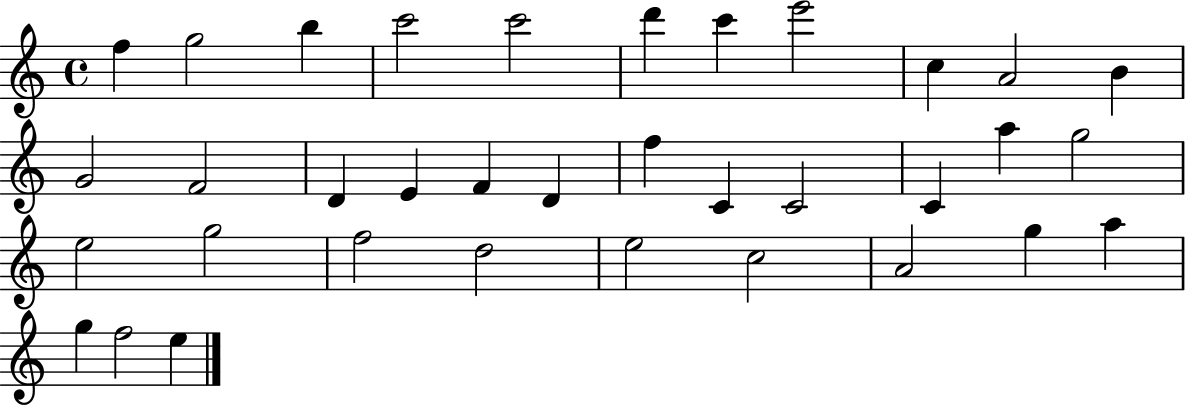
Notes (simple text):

F5/q G5/h B5/q C6/h C6/h D6/q C6/q E6/h C5/q A4/h B4/q G4/h F4/h D4/q E4/q F4/q D4/q F5/q C4/q C4/h C4/q A5/q G5/h E5/h G5/h F5/h D5/h E5/h C5/h A4/h G5/q A5/q G5/q F5/h E5/q